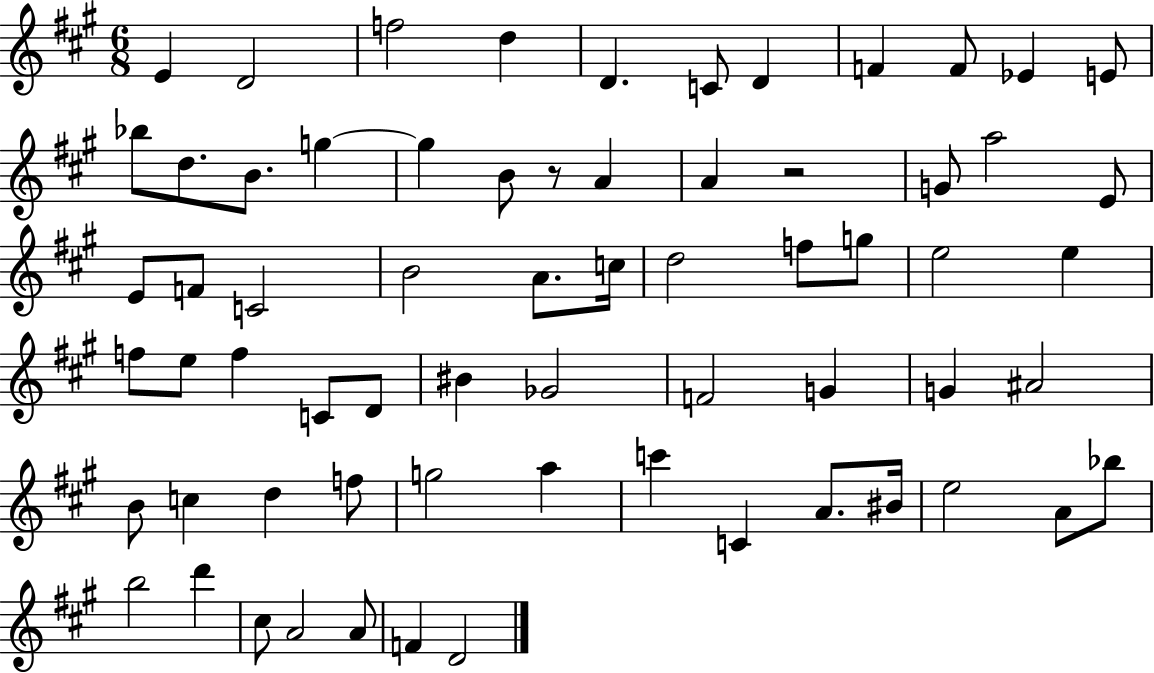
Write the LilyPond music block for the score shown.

{
  \clef treble
  \numericTimeSignature
  \time 6/8
  \key a \major
  e'4 d'2 | f''2 d''4 | d'4. c'8 d'4 | f'4 f'8 ees'4 e'8 | \break bes''8 d''8. b'8. g''4~ | g''4 b'8 r8 a'4 | a'4 r2 | g'8 a''2 e'8 | \break e'8 f'8 c'2 | b'2 a'8. c''16 | d''2 f''8 g''8 | e''2 e''4 | \break f''8 e''8 f''4 c'8 d'8 | bis'4 ges'2 | f'2 g'4 | g'4 ais'2 | \break b'8 c''4 d''4 f''8 | g''2 a''4 | c'''4 c'4 a'8. bis'16 | e''2 a'8 bes''8 | \break b''2 d'''4 | cis''8 a'2 a'8 | f'4 d'2 | \bar "|."
}